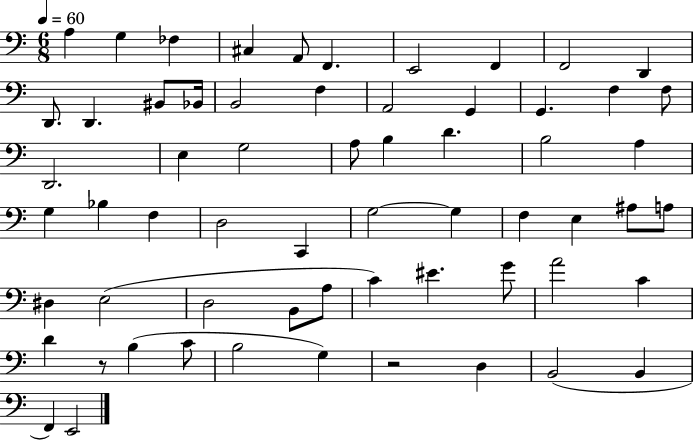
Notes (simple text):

A3/q G3/q Fb3/q C#3/q A2/e F2/q. E2/h F2/q F2/h D2/q D2/e. D2/q. B#2/e Bb2/s B2/h F3/q A2/h G2/q G2/q. F3/q F3/e D2/h. E3/q G3/h A3/e B3/q D4/q. B3/h A3/q G3/q Bb3/q F3/q D3/h C2/q G3/h G3/q F3/q E3/q A#3/e A3/e D#3/q E3/h D3/h B2/e A3/e C4/q E#4/q. G4/e A4/h C4/q D4/q R/e B3/q C4/e B3/h G3/q R/h D3/q B2/h B2/q F2/q E2/h